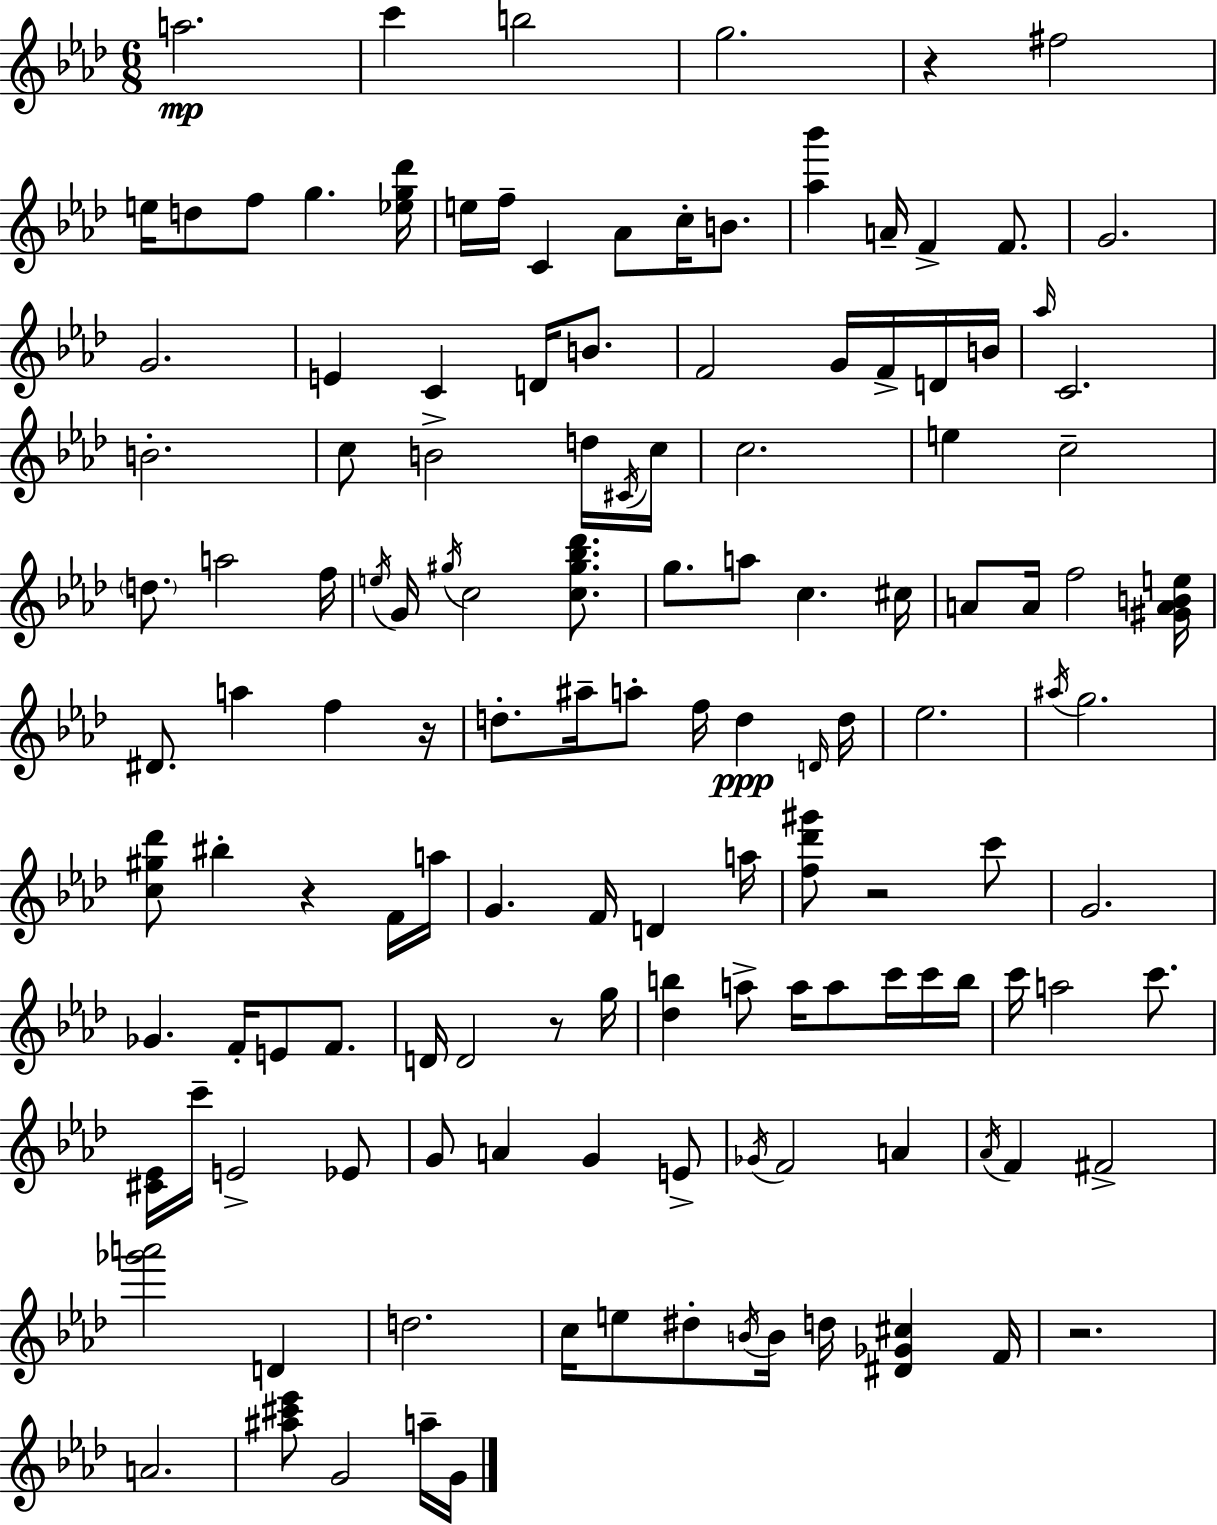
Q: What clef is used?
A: treble